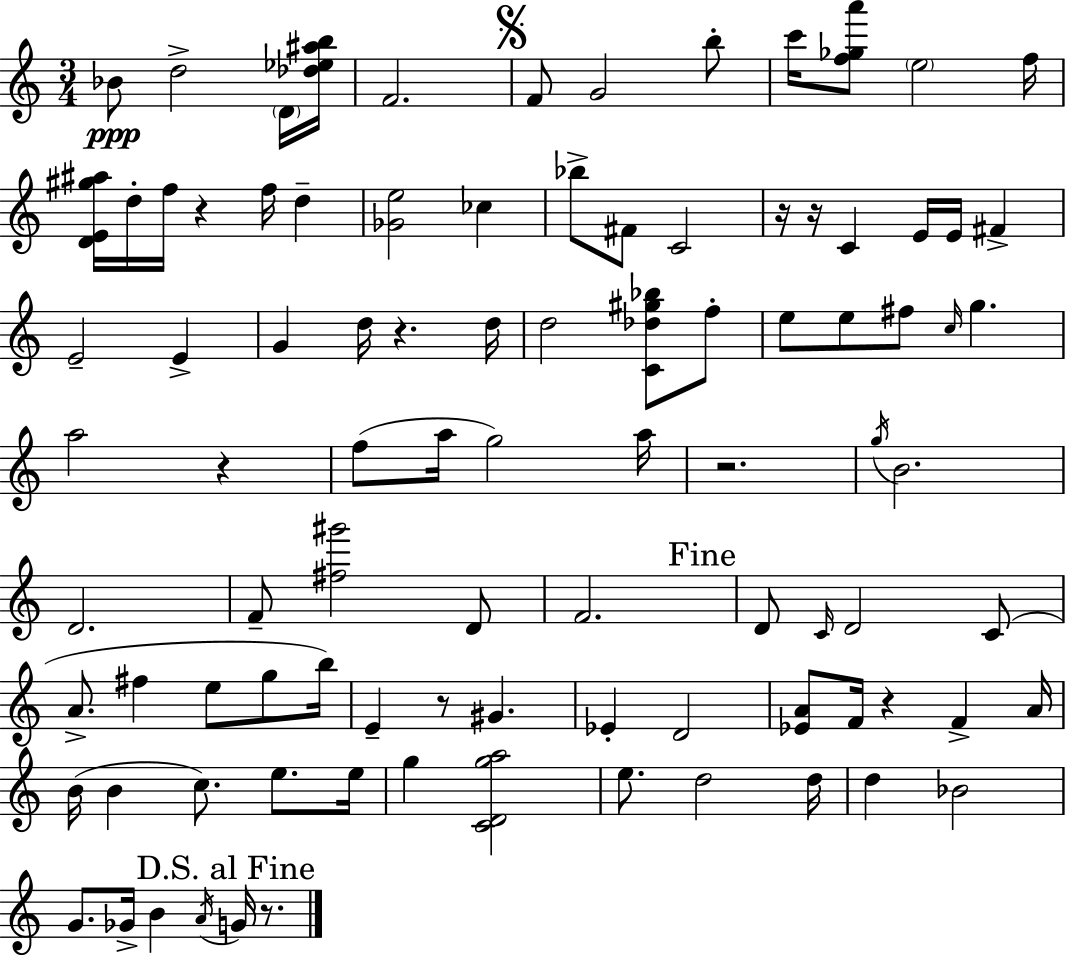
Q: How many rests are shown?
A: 9